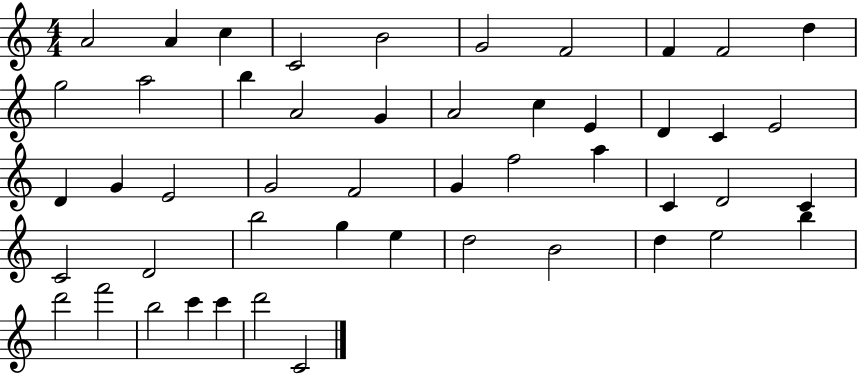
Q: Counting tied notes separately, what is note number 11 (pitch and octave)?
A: G5